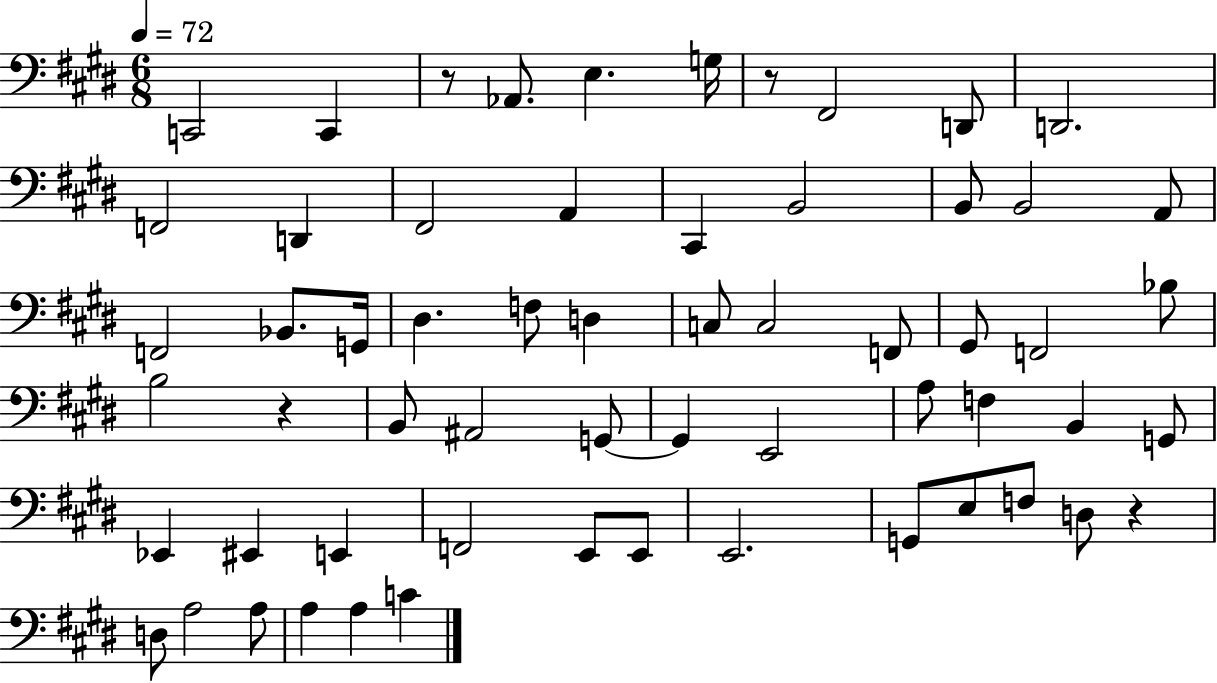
{
  \clef bass
  \numericTimeSignature
  \time 6/8
  \key e \major
  \tempo 4 = 72
  c,2 c,4 | r8 aes,8. e4. g16 | r8 fis,2 d,8 | d,2. | \break f,2 d,4 | fis,2 a,4 | cis,4 b,2 | b,8 b,2 a,8 | \break f,2 bes,8. g,16 | dis4. f8 d4 | c8 c2 f,8 | gis,8 f,2 bes8 | \break b2 r4 | b,8 ais,2 g,8~ | g,4 e,2 | a8 f4 b,4 g,8 | \break ees,4 eis,4 e,4 | f,2 e,8 e,8 | e,2. | g,8 e8 f8 d8 r4 | \break d8 a2 a8 | a4 a4 c'4 | \bar "|."
}